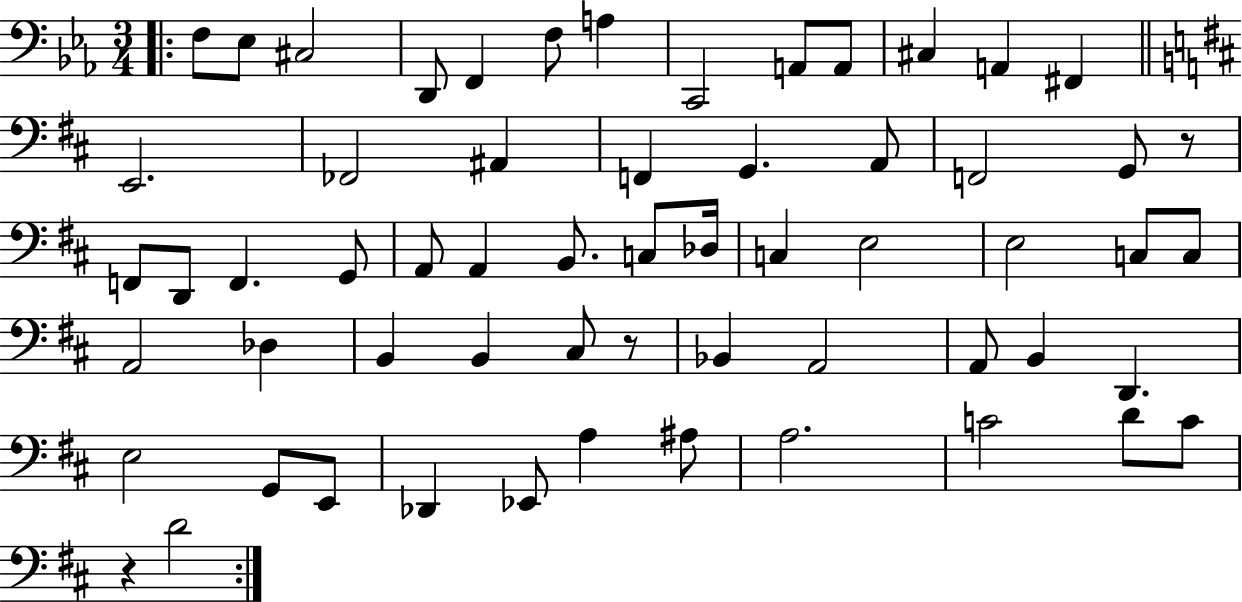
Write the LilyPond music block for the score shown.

{
  \clef bass
  \numericTimeSignature
  \time 3/4
  \key ees \major
  \repeat volta 2 { \bar ".|:" f8 ees8 cis2 | d,8 f,4 f8 a4 | c,2 a,8 a,8 | cis4 a,4 fis,4 | \break \bar "||" \break \key d \major e,2. | fes,2 ais,4 | f,4 g,4. a,8 | f,2 g,8 r8 | \break f,8 d,8 f,4. g,8 | a,8 a,4 b,8. c8 des16 | c4 e2 | e2 c8 c8 | \break a,2 des4 | b,4 b,4 cis8 r8 | bes,4 a,2 | a,8 b,4 d,4. | \break e2 g,8 e,8 | des,4 ees,8 a4 ais8 | a2. | c'2 d'8 c'8 | \break r4 d'2 | }
}